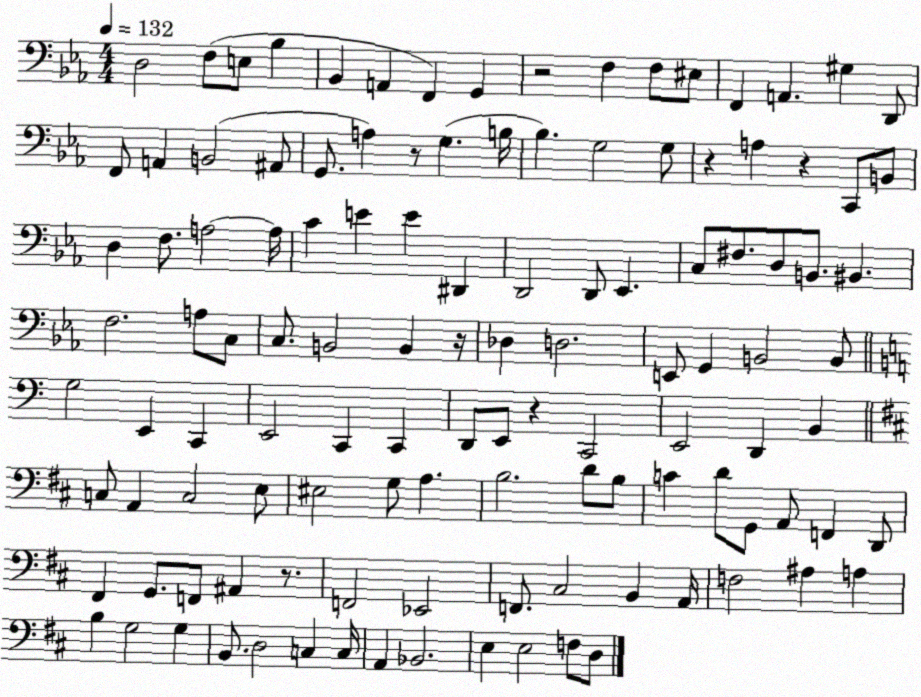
X:1
T:
M:4/4
L:1/8
Q:1/4=132
K:Eb clef=bass
D,4 (F, =E, B,2 | B,,2 =A,,2 F,,2) G,,2 | z4 F,2 F, ^E, | F,,2 =A,,3 ^G,2 D,, |
F,, =A,,2 (=B,,4 ^A,, | G,,3/2 =A,2) z (G,3 =B,/2 | B,3) G,4 G, | z2 =A,2 z2 C,, =B,, |
D,2 F,3/2 =A,4- =A,/2 | C2 =E2 =E2 ^D,,2 | D,,4 D,, E,,3 | C, ^F,3/2 D, =B,,3/2 ^B,,3 |
F,6 =A, C, | C,3/2 =B,,4 =B,,2 z/2 | _D,2 =D,6 | =E,, G,,2 =B,,4 =B,, ||
K:C clef=bass
G,4 E,,2 C,,2 | E,,4 C,,2 C,,2 | D,, E,, z2 C,,4 | E,,4 D,,2 B,,2 ||
K:D clef=bass
=C, A,,2 =C,4 E, | ^E,4 G, A,3 | B,6 D B, | =C2 D G,, A,, =F,,2 D,, |
F,,2 G,,3/2 =F,, ^A,,2 z3/2 | =F,,4 _E,,4 | =F,,3/2 C,4 B,,2 A,,/2 | =F,4 ^A,2 =A,2 |
B,2 G,4 G,2 | B,,3/2 D,4 =C,2 =C,/2 | A,,2 _B,,6 | E,2 E,4 =F, D, |]